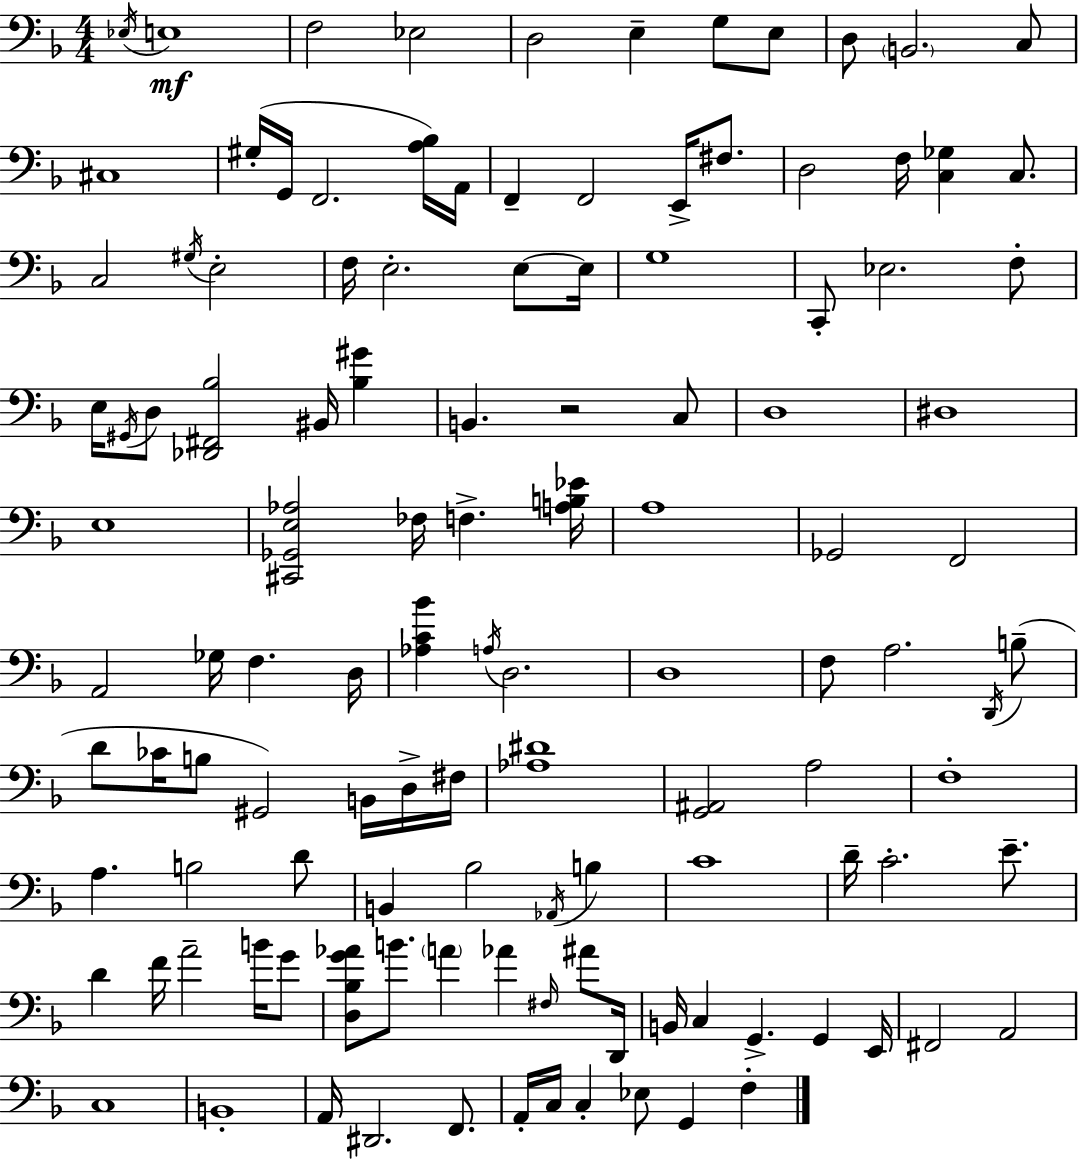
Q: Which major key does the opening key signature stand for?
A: F major